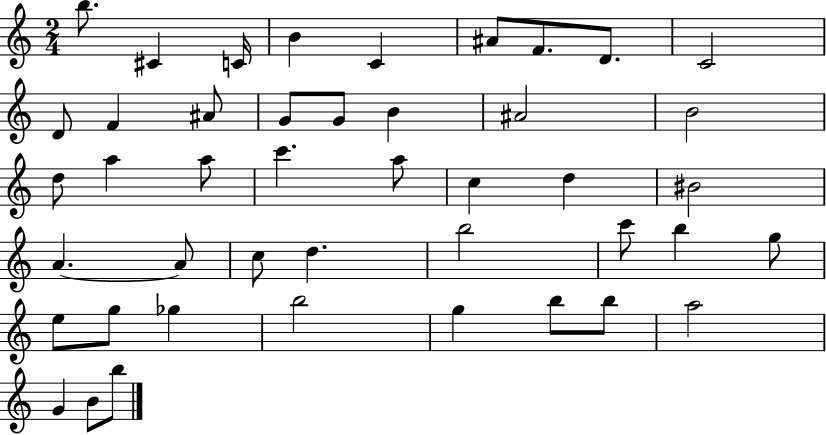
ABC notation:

X:1
T:
M:2/4
L:1/8
K:C
b3/2 ^C2 =C/2 | B2 C2 | ^A F3/2 D3/2 | C4 |
D F2 ^A | G G B2 | ^A4 | B4 |
d a2 a | c'3 a | c2 d2 | ^B4 |
A3- A | c d3 | b4 | c' b2 g |
e g _g2 | b4 | g2 b b | a4 |
G2 B b |]